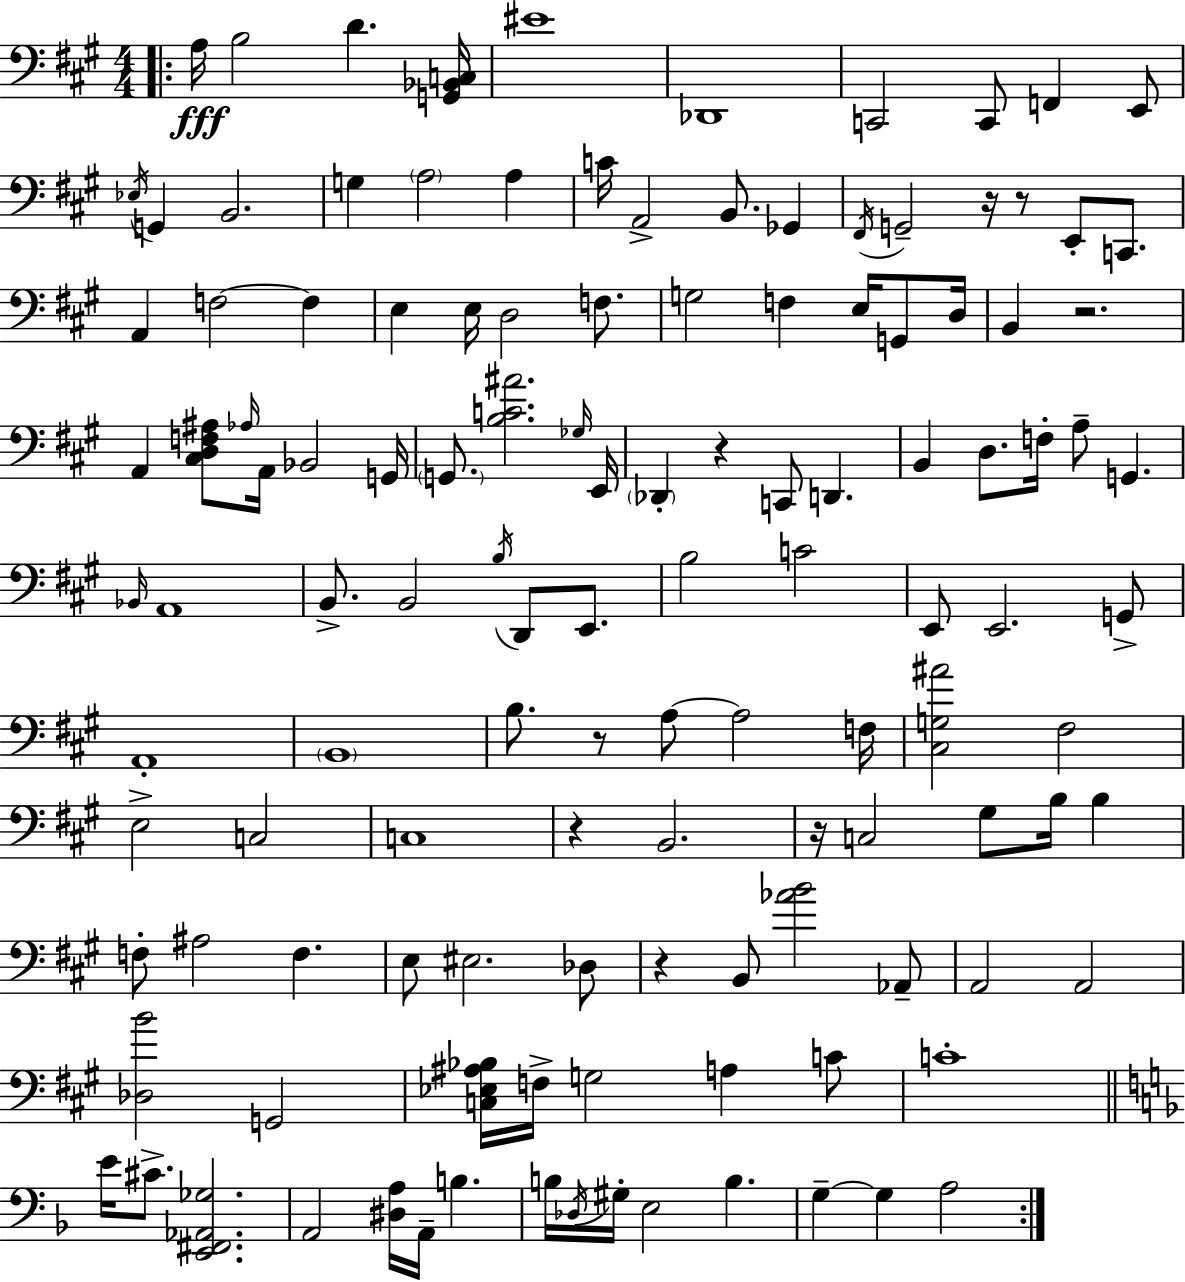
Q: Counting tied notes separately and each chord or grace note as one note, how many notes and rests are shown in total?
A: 125